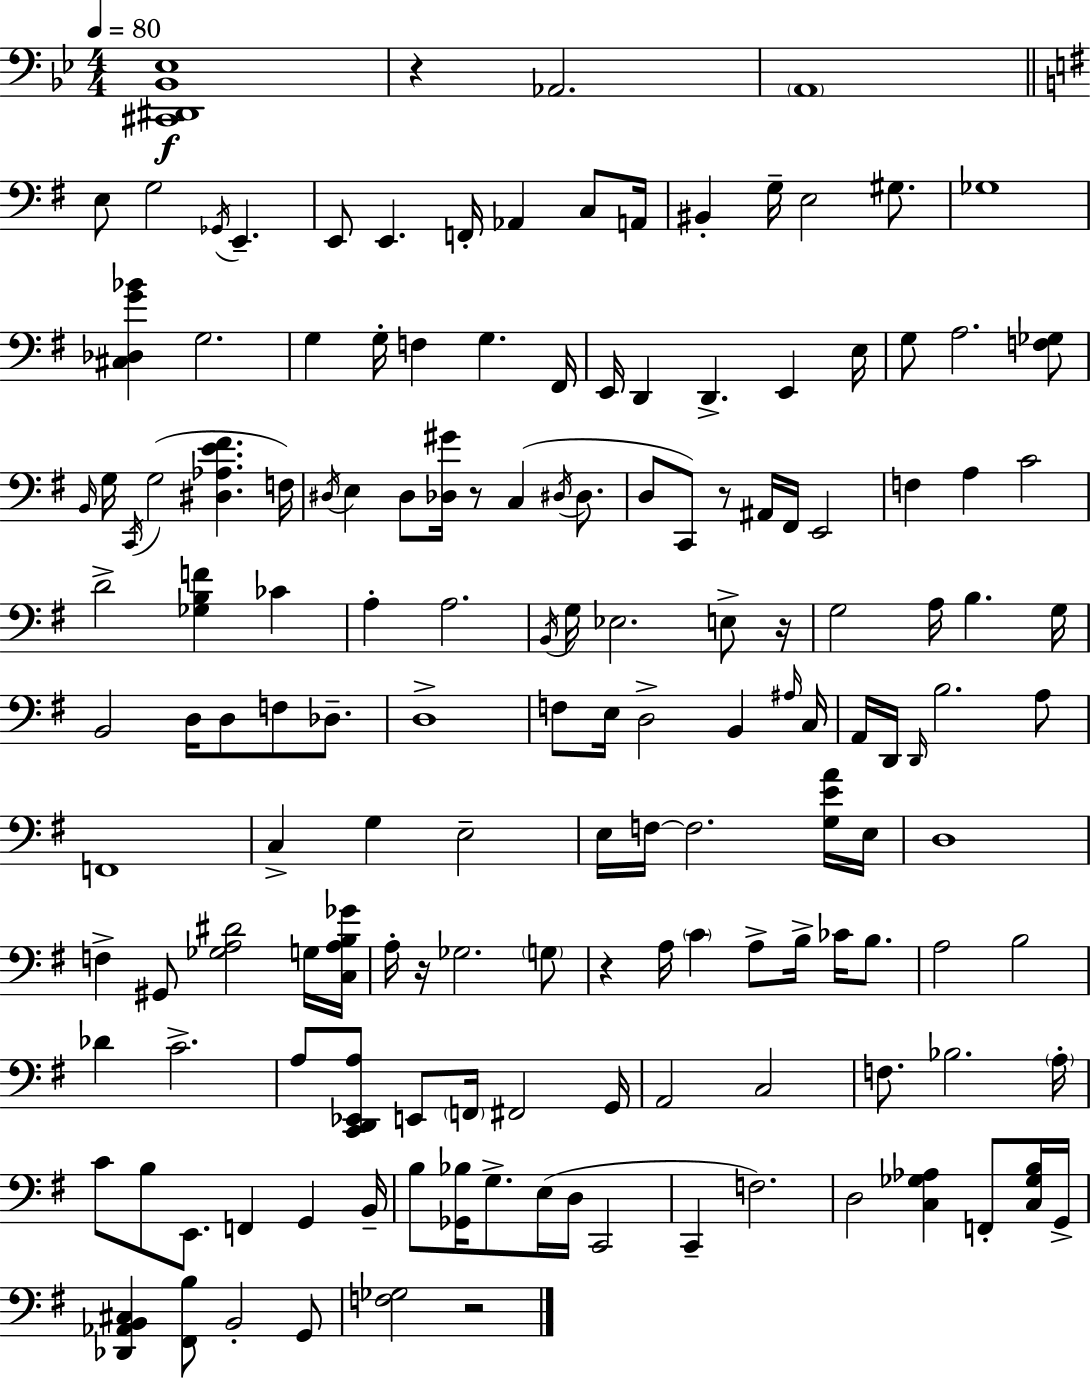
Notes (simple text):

[C#2,D#2,Bb2,Eb3]/w R/q Ab2/h. A2/w E3/e G3/h {Gb2/s} E2/q. E2/e E2/q. F2/s Ab2/q C3/e A2/s B#2/q G3/s E3/h G#3/e. Gb3/w [C#3,Db3,G4,Bb4]/q G3/h. G3/q G3/s F3/q G3/q. F#2/s E2/s D2/q D2/q. E2/q E3/s G3/e A3/h. [F3,Gb3]/e {B2/s} G3/s {C2/s} G3/h [D#3,Ab3,E4,F#4]/q. F3/s {D#3/s} E3/q D#3/e [Db3,G#4]/s R/e C3/q {D#3/s} D#3/e. D3/e C2/e R/e A#2/s F#2/s E2/h F3/q A3/q C4/h D4/h [Gb3,B3,F4]/q Cb4/q A3/q A3/h. {B2/s} G3/s Eb3/h. E3/e R/s G3/h A3/s B3/q. G3/s B2/h D3/s D3/e F3/e Db3/e. D3/w F3/e E3/s D3/h B2/q {A#3/s} C3/s A2/s D2/s {D2/s} B3/h. A3/e F2/w C3/q G3/q E3/h E3/s F3/s F3/h. [G3,E4,A4]/s E3/s D3/w F3/q G#2/e [Gb3,A3,D#4]/h G3/s [C3,A3,B3,Gb4]/s A3/s R/s Gb3/h. G3/e R/q A3/s C4/q A3/e B3/s Cb4/s B3/e. A3/h B3/h Db4/q C4/h. A3/e [C2,D2,Eb2,A3]/e E2/e F2/s F#2/h G2/s A2/h C3/h F3/e. Bb3/h. A3/s C4/e B3/e E2/e. F2/q G2/q B2/s B3/e [Gb2,Bb3]/s G3/e. E3/s D3/s C2/h C2/q F3/h. D3/h [C3,Gb3,Ab3]/q F2/e [C3,Gb3,B3]/s G2/s [Db2,Ab2,B2,C#3]/q [F#2,B3]/e B2/h G2/e [F3,Gb3]/h R/h